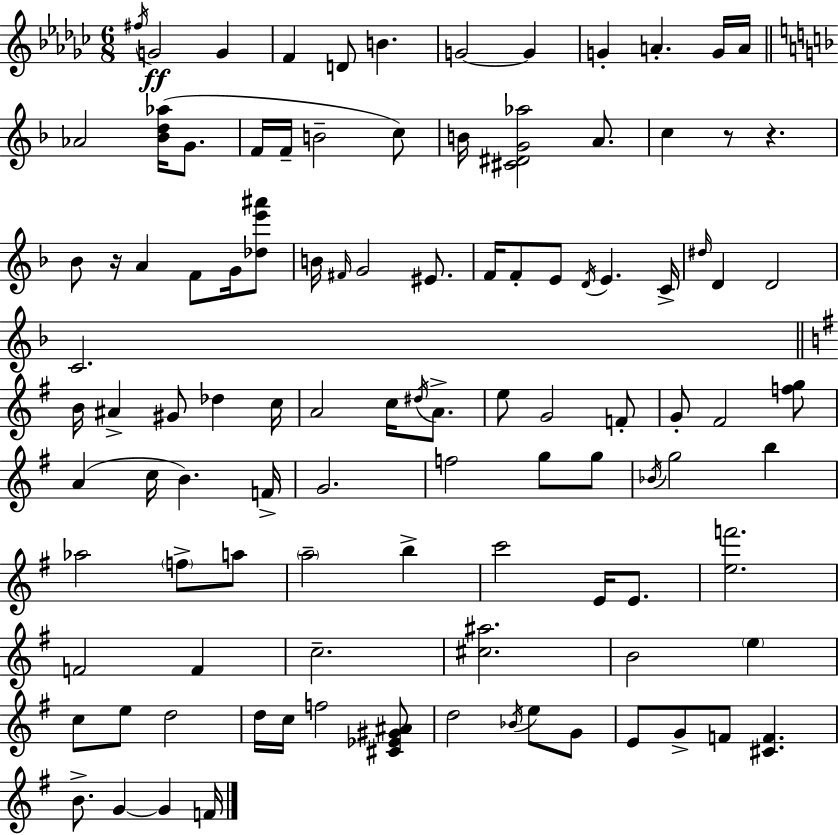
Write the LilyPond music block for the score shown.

{
  \clef treble
  \numericTimeSignature
  \time 6/8
  \key ees \minor
  \acciaccatura { fis''16 }\ff g'2 g'4 | f'4 d'8 b'4. | g'2~ g'4 | g'4-. a'4.-. g'16 a'16 | \break \bar "||" \break \key f \major aes'2 <bes' d'' aes''>16( g'8. | f'16 f'16-- b'2-- c''8) | b'16 <cis' dis' g' aes''>2 a'8. | c''4 r8 r4. | \break bes'8 r16 a'4 f'8 g'16 <des'' e''' ais'''>8 | b'16 \grace { fis'16 } g'2 eis'8. | f'16 f'8-. e'8 \acciaccatura { d'16 } e'4. c'16-> | \grace { dis''16 } d'4 d'2 | \break c'2. | \bar "||" \break \key e \minor b'16 ais'4-> gis'8 des''4 c''16 | a'2 c''16 \acciaccatura { dis''16 } a'8.-> | e''8 g'2 f'8-. | g'8-. fis'2 <f'' g''>8 | \break a'4( c''16 b'4.) f'16-> | g'2. | f''2 g''8 g''8 | \acciaccatura { bes'16 } g''2 b''4 | \break aes''2 \parenthesize f''8-> a''8 | \parenthesize a''2-- b''4-> | c'''2 e'16 e'8. | <e'' f'''>2. | \break f'2 f'4 | c''2.-- | <cis'' ais''>2. | b'2 \parenthesize e''4 | \break c''8 e''8 d''2 | d''16 c''16 f''2 <cis' ees' gis' ais'>8 | d''2 \acciaccatura { bes'16 } e''8 g'8 | e'8 g'8-> f'8 <cis' f'>4. | \break b'8.-> g'4~ g'4 f'16 | \bar "|."
}